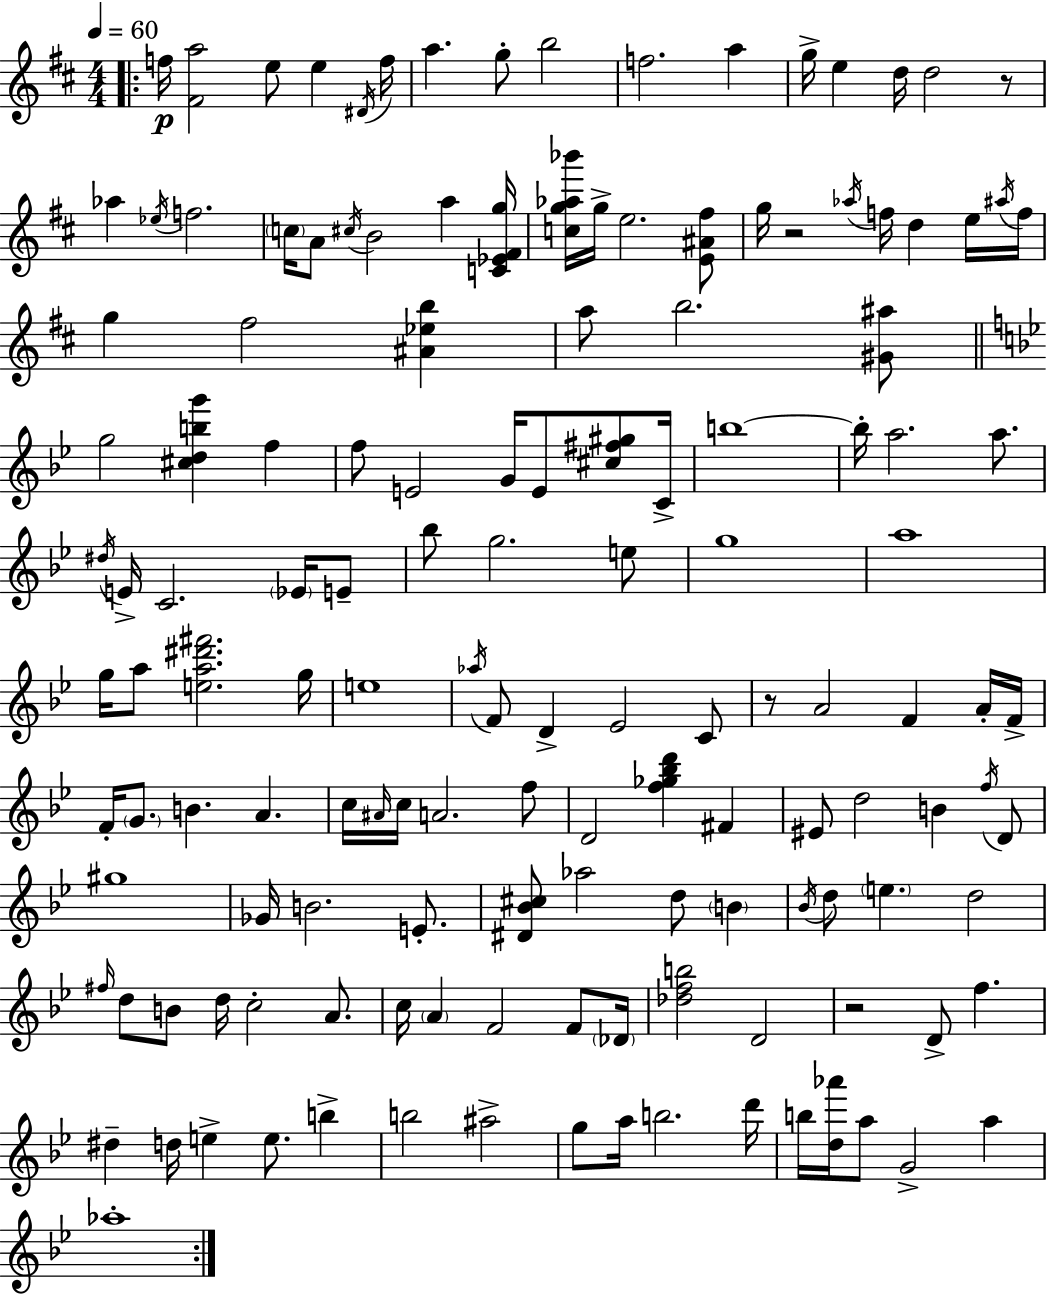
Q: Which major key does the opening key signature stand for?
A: D major